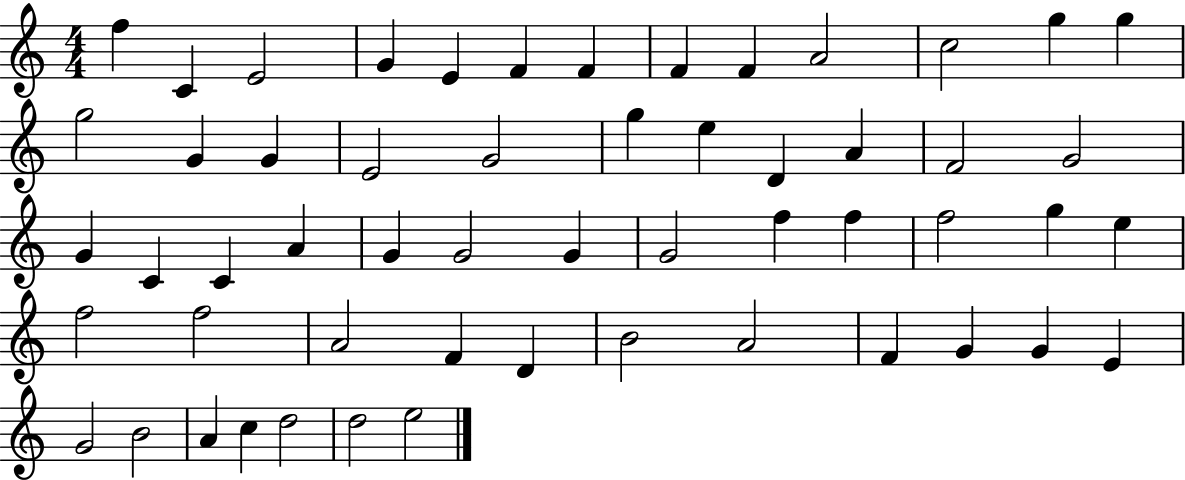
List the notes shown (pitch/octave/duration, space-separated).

F5/q C4/q E4/h G4/q E4/q F4/q F4/q F4/q F4/q A4/h C5/h G5/q G5/q G5/h G4/q G4/q E4/h G4/h G5/q E5/q D4/q A4/q F4/h G4/h G4/q C4/q C4/q A4/q G4/q G4/h G4/q G4/h F5/q F5/q F5/h G5/q E5/q F5/h F5/h A4/h F4/q D4/q B4/h A4/h F4/q G4/q G4/q E4/q G4/h B4/h A4/q C5/q D5/h D5/h E5/h